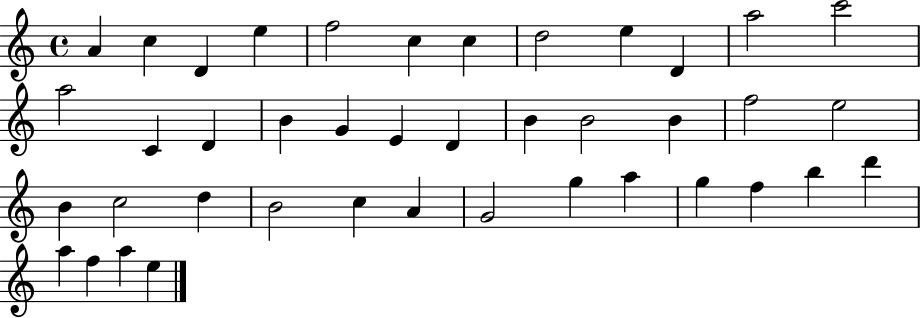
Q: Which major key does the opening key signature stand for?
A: C major